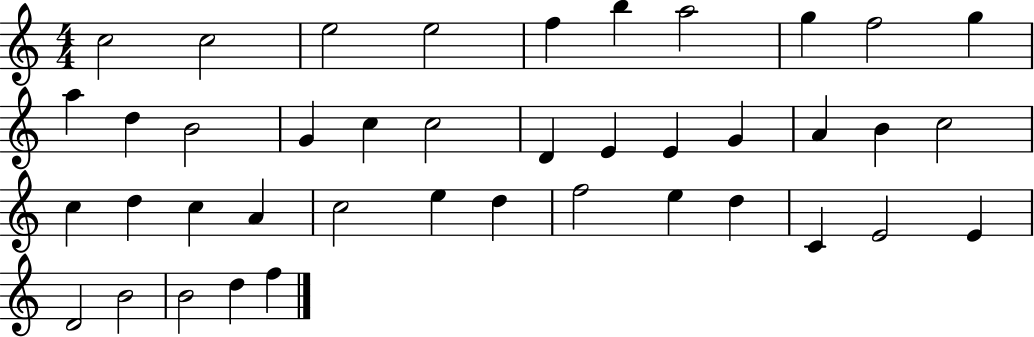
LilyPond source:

{
  \clef treble
  \numericTimeSignature
  \time 4/4
  \key c \major
  c''2 c''2 | e''2 e''2 | f''4 b''4 a''2 | g''4 f''2 g''4 | \break a''4 d''4 b'2 | g'4 c''4 c''2 | d'4 e'4 e'4 g'4 | a'4 b'4 c''2 | \break c''4 d''4 c''4 a'4 | c''2 e''4 d''4 | f''2 e''4 d''4 | c'4 e'2 e'4 | \break d'2 b'2 | b'2 d''4 f''4 | \bar "|."
}